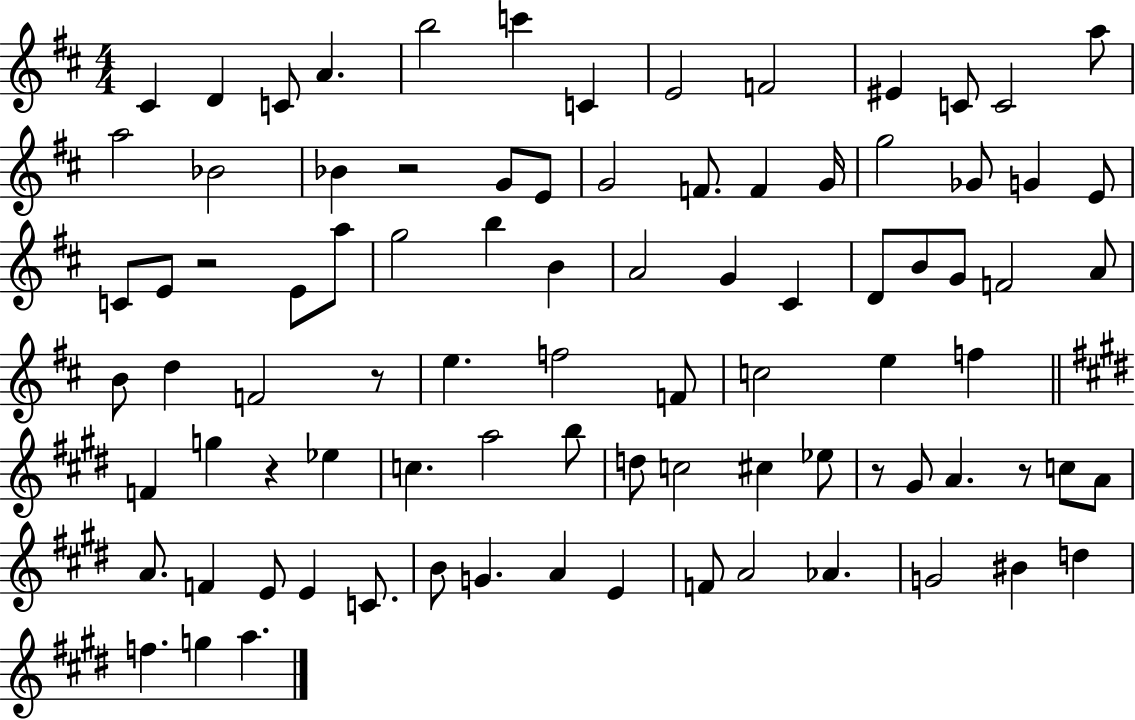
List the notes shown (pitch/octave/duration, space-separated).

C#4/q D4/q C4/e A4/q. B5/h C6/q C4/q E4/h F4/h E#4/q C4/e C4/h A5/e A5/h Bb4/h Bb4/q R/h G4/e E4/e G4/h F4/e. F4/q G4/s G5/h Gb4/e G4/q E4/e C4/e E4/e R/h E4/e A5/e G5/h B5/q B4/q A4/h G4/q C#4/q D4/e B4/e G4/e F4/h A4/e B4/e D5/q F4/h R/e E5/q. F5/h F4/e C5/h E5/q F5/q F4/q G5/q R/q Eb5/q C5/q. A5/h B5/e D5/e C5/h C#5/q Eb5/e R/e G#4/e A4/q. R/e C5/e A4/e A4/e. F4/q E4/e E4/q C4/e. B4/e G4/q. A4/q E4/q F4/e A4/h Ab4/q. G4/h B#4/q D5/q F5/q. G5/q A5/q.